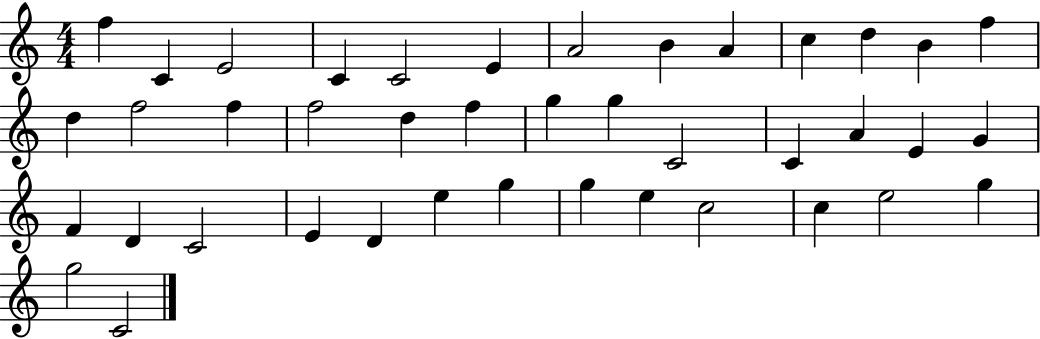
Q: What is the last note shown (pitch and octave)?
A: C4